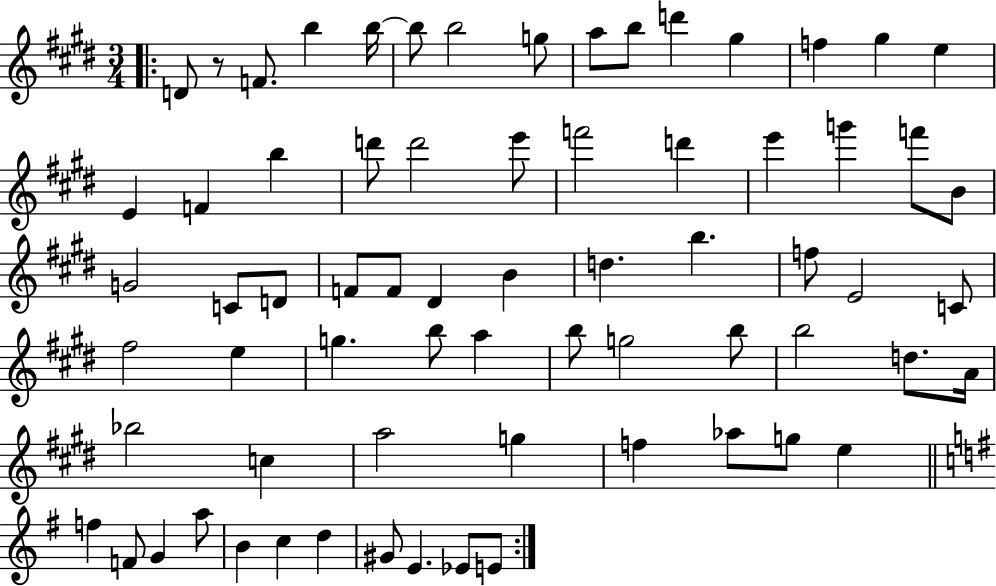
{
  \clef treble
  \numericTimeSignature
  \time 3/4
  \key e \major
  \repeat volta 2 { \bar ".|:" d'8 r8 f'8. b''4 b''16~ | b''8 b''2 g''8 | a''8 b''8 d'''4 gis''4 | f''4 gis''4 e''4 | \break e'4 f'4 b''4 | d'''8 d'''2 e'''8 | f'''2 d'''4 | e'''4 g'''4 f'''8 b'8 | \break g'2 c'8 d'8 | f'8 f'8 dis'4 b'4 | d''4. b''4. | f''8 e'2 c'8 | \break fis''2 e''4 | g''4. b''8 a''4 | b''8 g''2 b''8 | b''2 d''8. a'16 | \break bes''2 c''4 | a''2 g''4 | f''4 aes''8 g''8 e''4 | \bar "||" \break \key e \minor f''4 f'8 g'4 a''8 | b'4 c''4 d''4 | gis'8 e'4. ees'8 e'8 | }
}